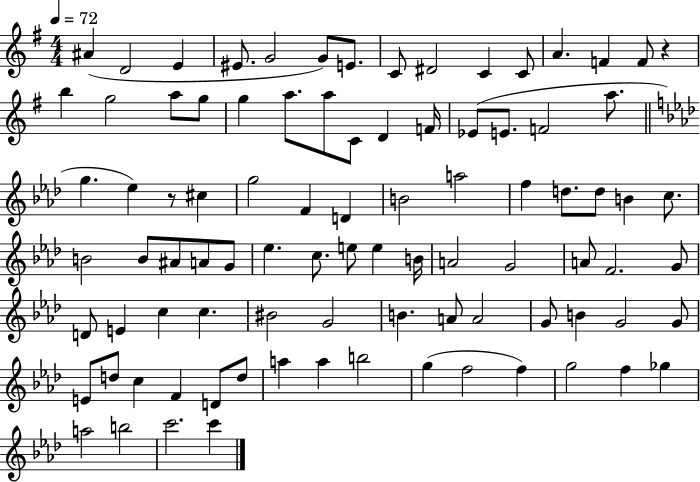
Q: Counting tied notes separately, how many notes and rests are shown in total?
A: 90